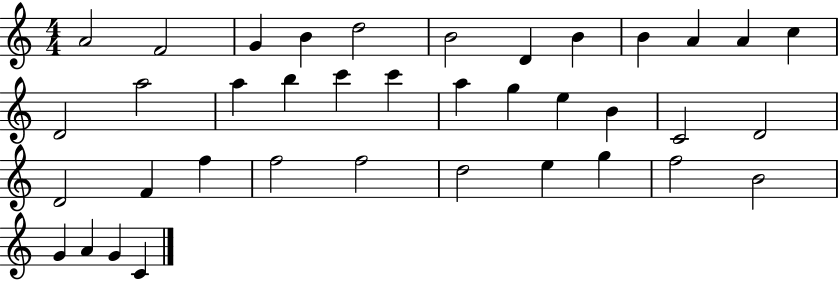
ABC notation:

X:1
T:
M:4/4
L:1/8
K:C
A4 F4 | G2 B2 d4 | B4 D2 B2 | B2 A2 A2 c2 |
D4 a4 | a2 b2 c'2 c'2 | a2 g2 e2 B2 | C4 D4 |
D4 F2 f2 | f4 f4 | d4 e2 g2 | f4 B4 |
G2 A2 G2 C2 |]